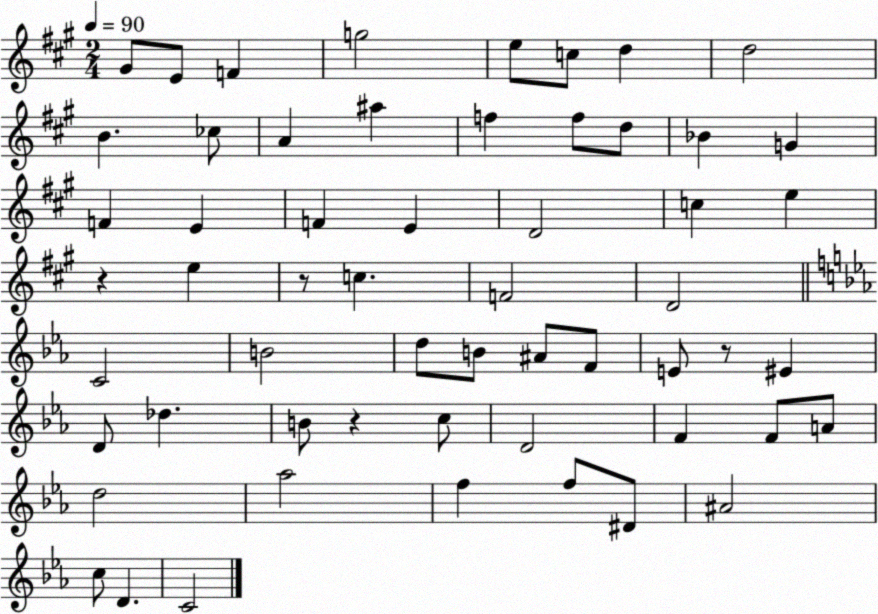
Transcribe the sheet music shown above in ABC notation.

X:1
T:
M:2/4
L:1/8
Q:1/4=90
K:A
G E =F2 | =g4 | e =c d2 | d4 |
B3 _c | A2 ^a2 | =f2 =f d | _B2 =G2 |
=F2 E2 | =F2 E2 | D4 | =c2 e2 |
z2 e2 | z =c3 | =F4 | D4 ||
K:Eb
C4 | =B4 | d =B ^A F | =E z ^E2 |
D _d3 | =B z2 c | D4 | F2 F =A |
d4 | a4 | f2 f ^D | ^A4 |
c D3 | C4 |]